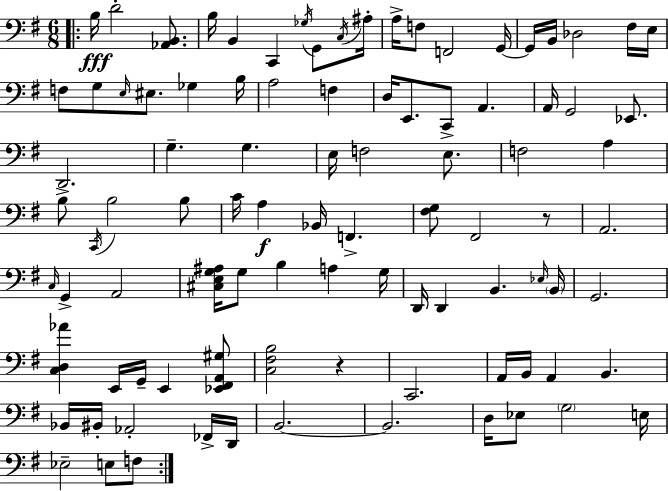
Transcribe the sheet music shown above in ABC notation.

X:1
T:
M:6/8
L:1/8
K:Em clef=bass
|: !fff!B,/2 .D4 [_A,,B,,]3/2 | B,/2 B,,2 C,,2 {/_G,/2} =G,, {/C,/2} .^A,/2 | !accent!A,/2 =F, =F,,4 G,,/2- | G,,/2 B,,/2 _D,4 F,/2 E,/2 |
=F, G, {E,/2} ^E,3/2 _G,2 B,/2 | A,4 =F,2 | D,/2 E,,3/2 !accent!C,, A,,3 | A,,/2 G,,4 _E,,3/2 |
D,,6 | !tenuto!G,3 G,3 | E,/2 =F,4 E,3/2 | =F,4 A,2 |
!accent!B, {/C,,/2} B,4 B, | C/2 !f!A,2 _B,,/2 !accent!=F,,3 | [F,G,] F,,4 z | A,,6 |
{C,/2} !accent!G,,2 A,,4 | [^C,E,G,^A,]/2 G, B,2 =A,2 G,/2 | D,,/2 D,,2 B,,3 {_E,/2} B,,/2 | G,,6 |
[C,D,_A]2 E,,/2 !tenuto!G,,/2 E,,2 [_E,,F,,=A,,^G,] | [C,F,B,]4 z2 | C,,6 | A,,/2 B,,/2 A,,2 B,,3 |
_B,,/2 .^B,,/2 ._A,,4 !accent!_F,,/2 D,,/2 | B,,6- | B,,6 | D,/2 _E, G,4 =E,/2 |
!tenuto!_E,4 =E, =F, :|